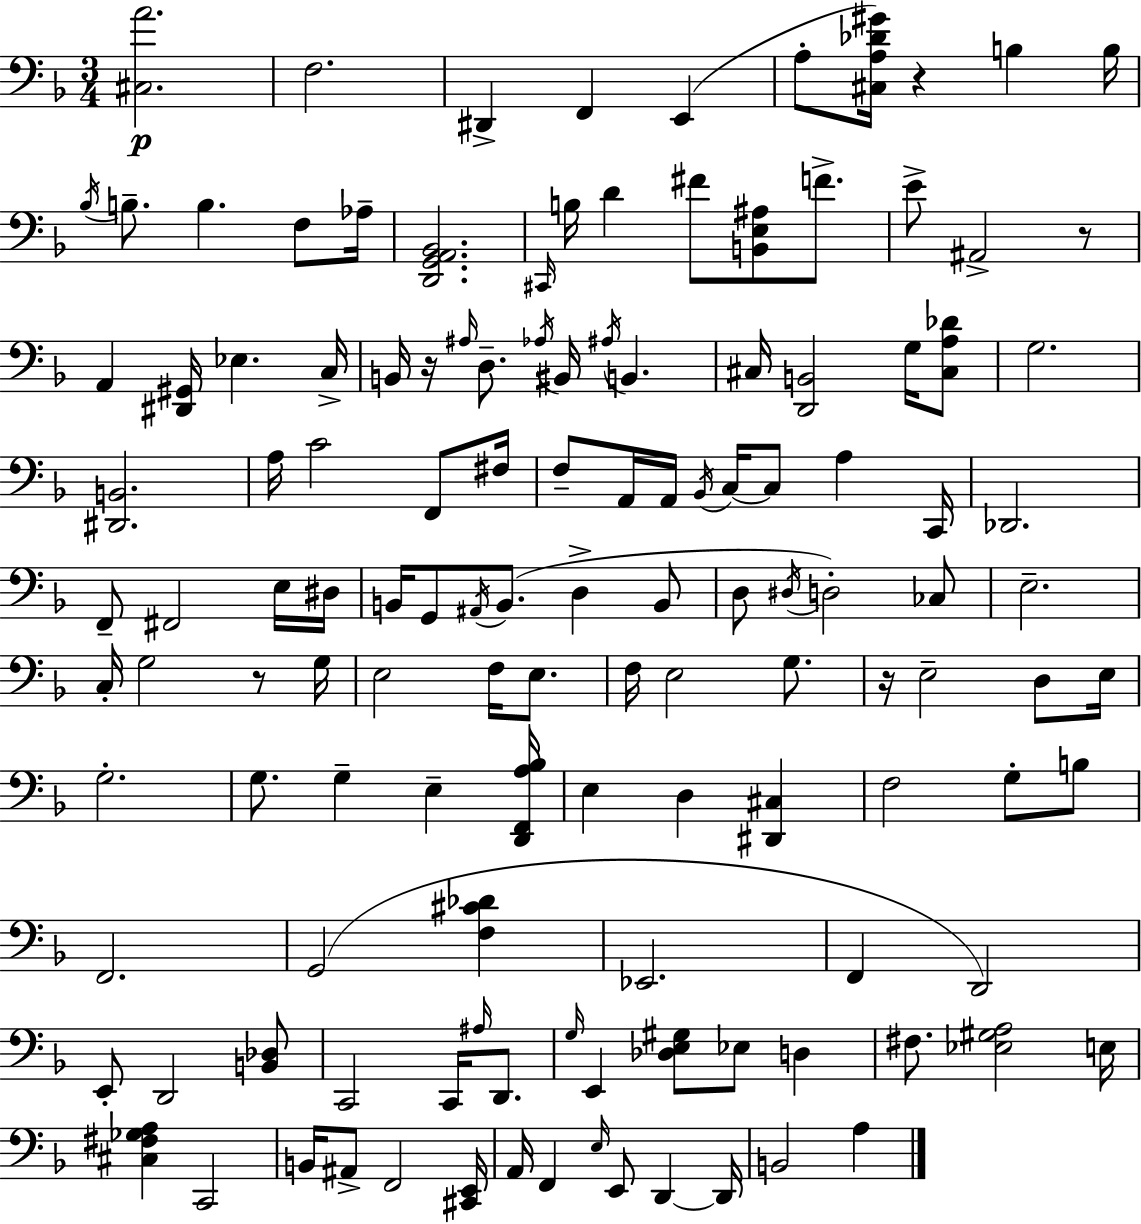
X:1
T:
M:3/4
L:1/8
K:Dm clef=bass
!p![^C,A]6 | F,6 | !accent!^D,,2 F,,2 (E,,2 | .A, [^C,A,_D^G]/2) z2 =B,2 =B,/2 |
{/B,/2} !tenuto!=B,3/2 =B,3 F, !tenuto!_A,/2 | [D,,G,,A,,B,,]6 | {^C,,/2} =B,/2 D2 ^F [=B,,E,^A,] !accent!=F3/2 | !accent!E !accent!^A,,4 z |
A,,2 [^D,,^G,,]/2 _E,3 !accent!C,/2 | =B,,/2 z/2 {^A,/2} !tenuto!D,3/2 {/_A,/2} ^B,,/2 {/^A,/2} =B,,3 | ^C,/2 [D,,=B,,]4 G,/2 [^C,A,_D] | G,6 |
[^D,,=B,,]6 | A,/2 C4 F,, ^F,/2 | !tenuto!F, A,,/2 A,,/2 {/B,,/2} C,/2- C, A,2 C,,/2 | _D,,6 |
!tenuto!F,, ^F,,4 E,/2 ^D,/2 | =B,,/2 G,, {/^A,,/2} (=B,,3/2 !accent!D,2 =B,, | D, {/^D,/2} .=D,4) _C, | !tenuto!E,6 |
.C,/2 G,4 z G,/2 | E,4 F,/2 E,3/2 | F,/2 E,4 G,3/2 | z/2 !tenuto!E,4 D, E,/2 |
.G,6 | G,3/2 !tenuto!G,2 !tenuto!E,2 [D,,F,,A,B,]/2 | E,2 D,2 [^D,,^C,]2 | F,4 .G, =B, |
F,,6 | (G,,4 [F,^C_D]2 | _E,,6 | F,,2 D,,4) |
.E,, D,,4 [=B,,_D,] | C,,4 C,,/2 {^A,/2} D,,3/2 | {G,/2} E,,2 [_D,E,^G,] _E, =D,2 | ^F,3/2 [_E,^G,A,]4 =E,/2 |
[^C,^F,_G,A,]2 =C,,4 | =B,,/2 !accent!^A,, F,,4 [^C,,E,,]/2 | A,,/2 F,,2 {E,/2} E,, D,,2- D,,/2 | =B,,4 A,2 |]